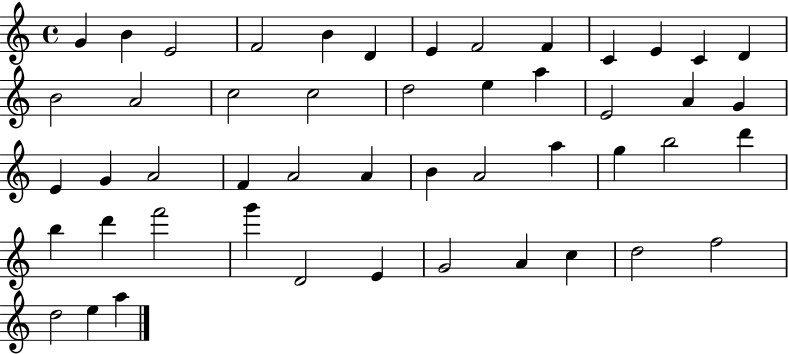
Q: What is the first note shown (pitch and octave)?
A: G4